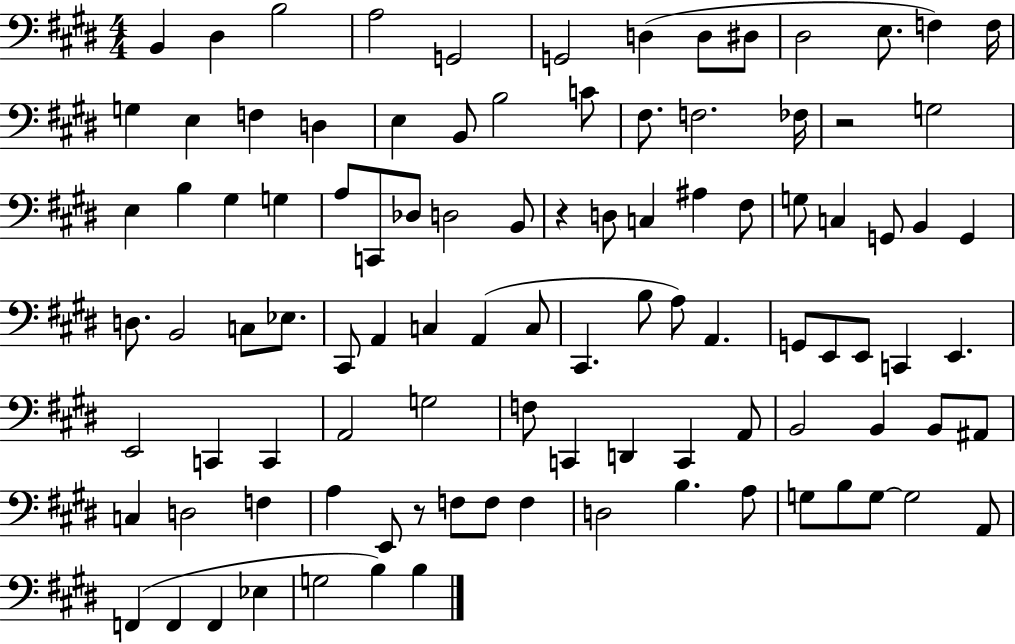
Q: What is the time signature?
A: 4/4